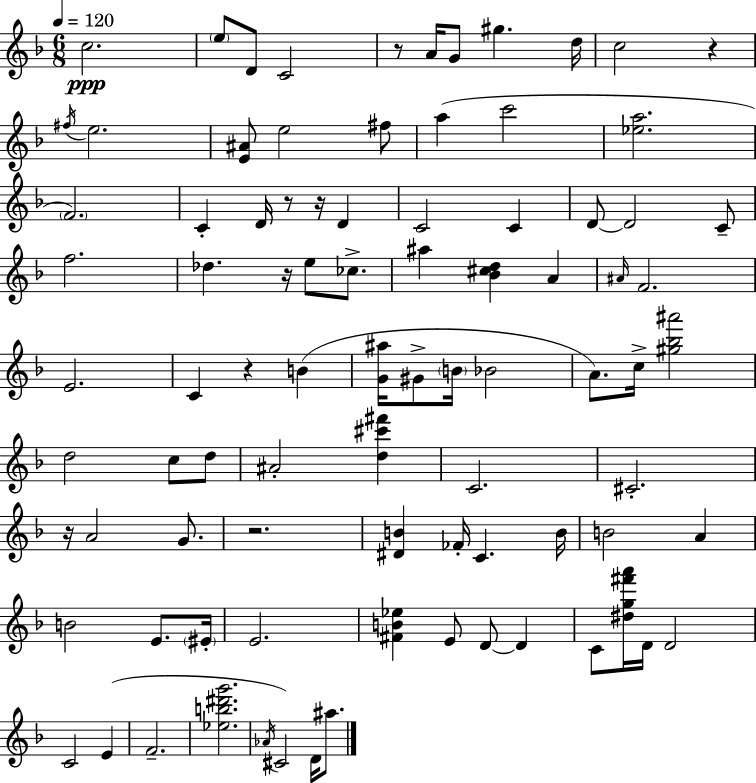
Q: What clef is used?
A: treble